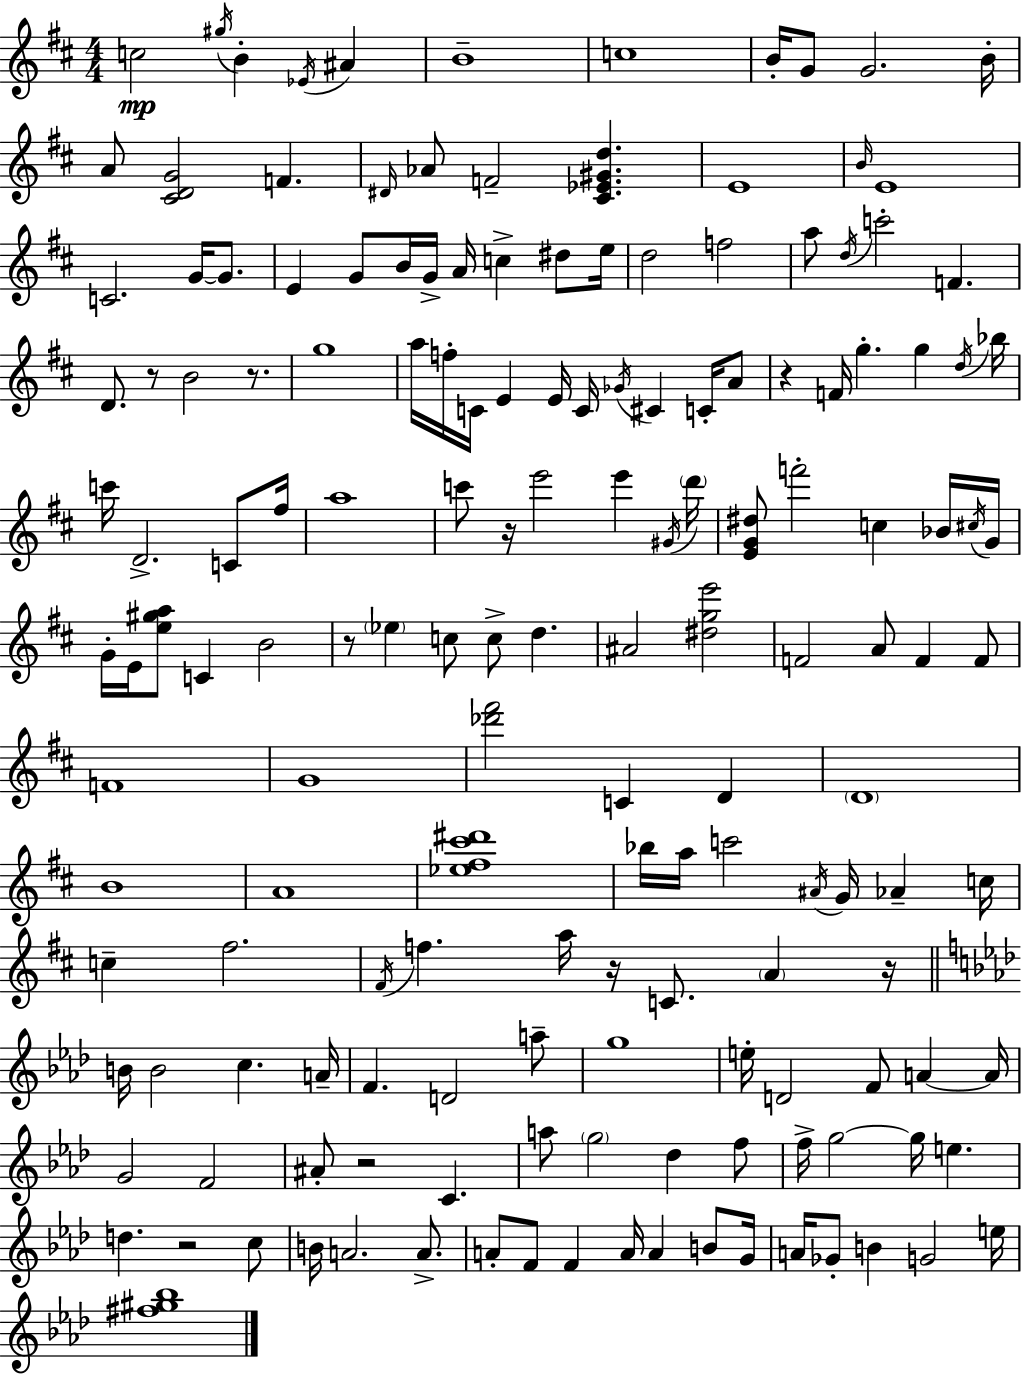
{
  \clef treble
  \numericTimeSignature
  \time 4/4
  \key d \major
  c''2\mp \acciaccatura { gis''16 } b'4-. \acciaccatura { ees'16 } ais'4 | b'1-- | c''1 | b'16-. g'8 g'2. b'16-. | \break a'8 <cis' d' g'>2 f'4. | \grace { dis'16 } aes'8 f'2-- <cis' ees' gis' d''>4. | e'1 | \grace { b'16 } e'1 | \break c'2. g'16~ g'8. | e'4 g'8 b'16 g'16-> a'16 c''4-> dis''8 e''16 | d''2 f''2 | a''8 \acciaccatura { d''16 } c'''2-. f'4. | \break d'8. r8 b'2 r8. | g''1 | a''16 f''16-. c'16 e'4 e'16 c'16 \acciaccatura { ges'16 } cis'4 c'16-. a'8 | r4 f'16 g''4.-. g''4 \acciaccatura { d''16 } bes''16 | \break c'''16 d'2.-> c'8 fis''16 | a''1 | c'''8 r16 e'''2 e'''4 \acciaccatura { gis'16 } \parenthesize d'''16 | <e' g' dis''>8 f'''2-. c''4 bes'16 \acciaccatura { cis''16 } g'16 | \break g'16-. e'16 <e'' gis'' a''>8 c'4 b'2 | r8 \parenthesize ees''4 c''8 c''8-> d''4. | ais'2 <dis'' g'' e'''>2 | f'2 a'8 f'4 f'8 | \break f'1 | g'1 | <des''' fis'''>2 c'4 d'4 | \parenthesize d'1 | \break b'1 | a'1 | <ees'' fis'' cis''' dis'''>1 | bes''16 a''16 c'''2 \acciaccatura { ais'16 } g'16 aes'4-- c''16 | \break c''4-- fis''2. | \acciaccatura { fis'16 } f''4. a''16 r16 c'8. \parenthesize a'4 r16 | \bar "||" \break \key aes \major b'16 b'2 c''4. a'16-- | f'4. d'2 a''8-- | g''1 | e''16-. d'2 f'8 a'4~ a'16 | \break g'2 f'2 | ais'8-. r2 c'4. | a''8 \parenthesize g''2 des''4 f''8 | f''16-> g''2~ g''16 e''4. | \break d''4. r2 c''8 | b'16 a'2. a'8.-> | a'8-. f'8 f'4 a'16 a'4 b'8 g'16 | a'16 ges'8-. b'4 g'2 e''16 | \break <fis'' gis'' bes''>1 | \bar "|."
}